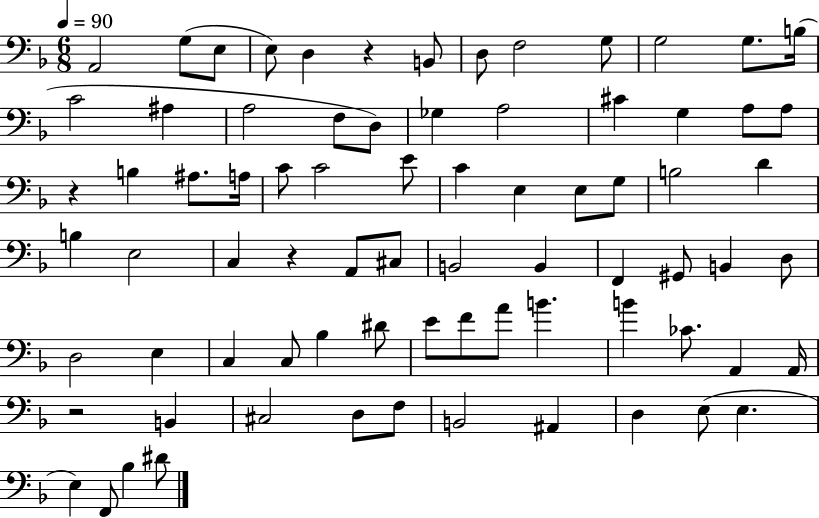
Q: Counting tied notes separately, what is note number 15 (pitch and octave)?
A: A3